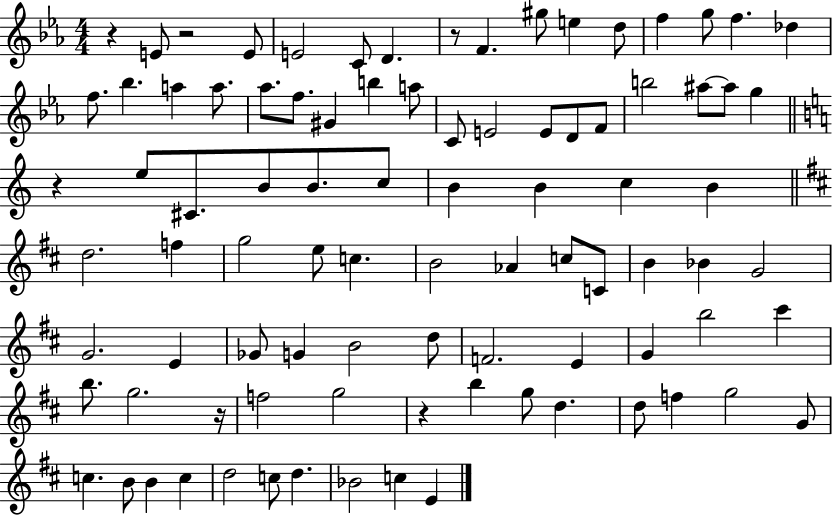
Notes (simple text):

R/q E4/e R/h E4/e E4/h C4/e D4/q. R/e F4/q. G#5/e E5/q D5/e F5/q G5/e F5/q. Db5/q F5/e. Bb5/q. A5/q A5/e. Ab5/e. F5/e. G#4/q B5/q A5/e C4/e E4/h E4/e D4/e F4/e B5/h A#5/e A#5/e G5/q R/q E5/e C#4/e. B4/e B4/e. C5/e B4/q B4/q C5/q B4/q D5/h. F5/q G5/h E5/e C5/q. B4/h Ab4/q C5/e C4/e B4/q Bb4/q G4/h G4/h. E4/q Gb4/e G4/q B4/h D5/e F4/h. E4/q G4/q B5/h C#6/q B5/e. G5/h. R/s F5/h G5/h R/q B5/q G5/e D5/q. D5/e F5/q G5/h G4/e C5/q. B4/e B4/q C5/q D5/h C5/e D5/q. Bb4/h C5/q E4/q